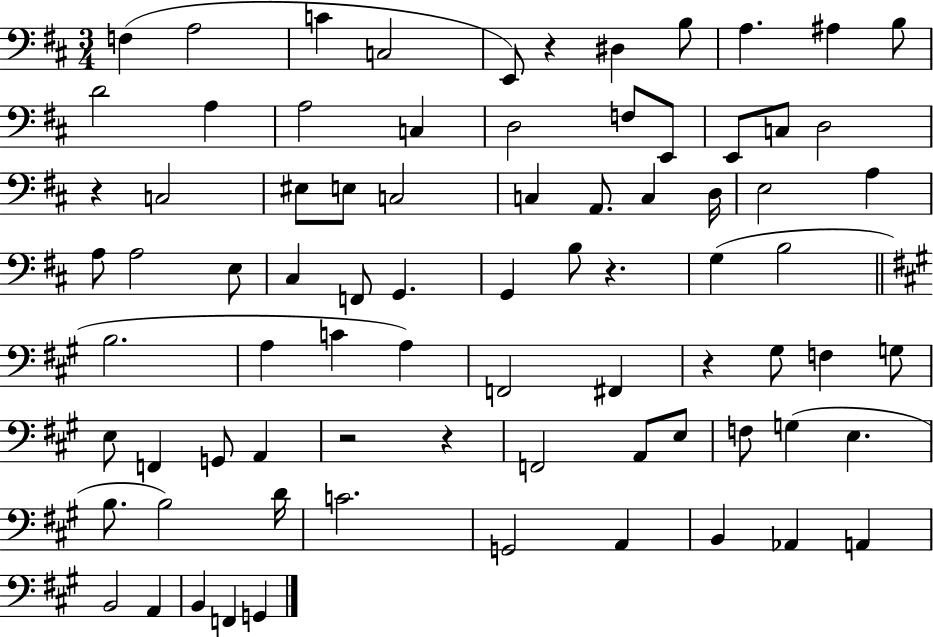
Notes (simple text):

F3/q A3/h C4/q C3/h E2/e R/q D#3/q B3/e A3/q. A#3/q B3/e D4/h A3/q A3/h C3/q D3/h F3/e E2/e E2/e C3/e D3/h R/q C3/h E#3/e E3/e C3/h C3/q A2/e. C3/q D3/s E3/h A3/q A3/e A3/h E3/e C#3/q F2/e G2/q. G2/q B3/e R/q. G3/q B3/h B3/h. A3/q C4/q A3/q F2/h F#2/q R/q G#3/e F3/q G3/e E3/e F2/q G2/e A2/q R/h R/q F2/h A2/e E3/e F3/e G3/q E3/q. B3/e. B3/h D4/s C4/h. G2/h A2/q B2/q Ab2/q A2/q B2/h A2/q B2/q F2/q G2/q